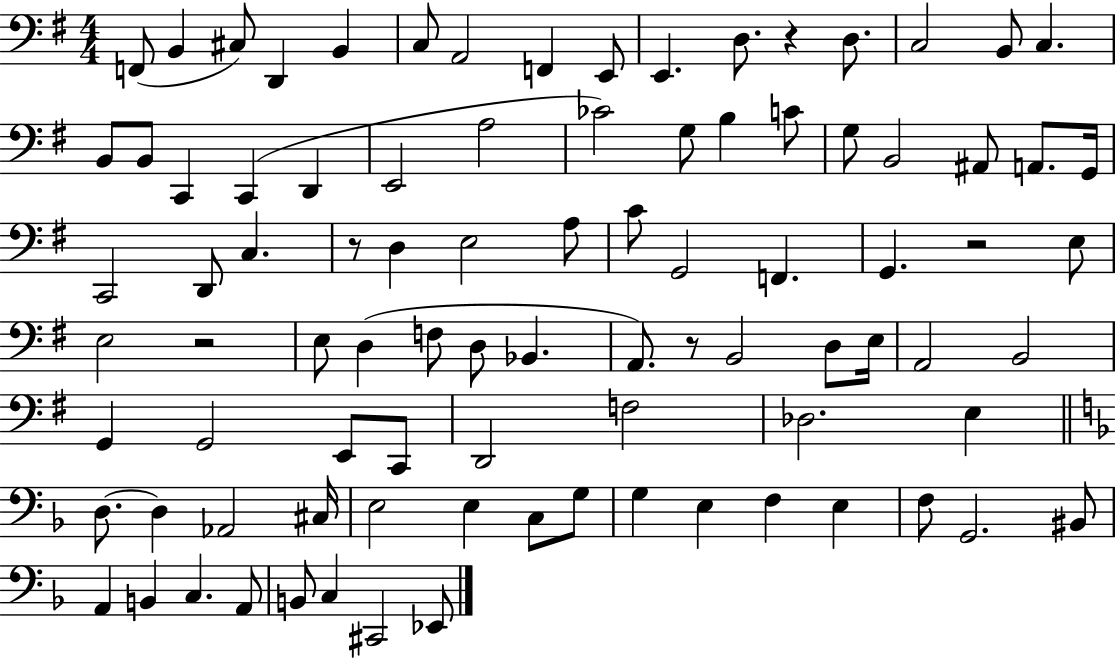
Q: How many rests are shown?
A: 5